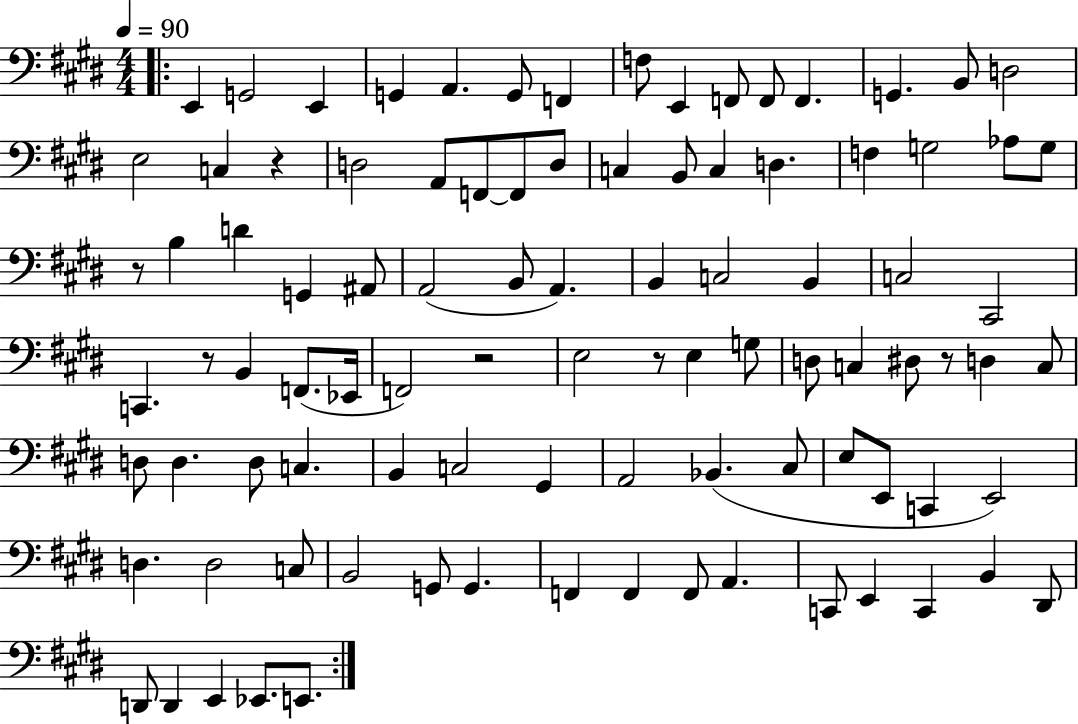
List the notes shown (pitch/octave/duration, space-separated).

E2/q G2/h E2/q G2/q A2/q. G2/e F2/q F3/e E2/q F2/e F2/e F2/q. G2/q. B2/e D3/h E3/h C3/q R/q D3/h A2/e F2/e F2/e D3/e C3/q B2/e C3/q D3/q. F3/q G3/h Ab3/e G3/e R/e B3/q D4/q G2/q A#2/e A2/h B2/e A2/q. B2/q C3/h B2/q C3/h C#2/h C2/q. R/e B2/q F2/e. Eb2/s F2/h R/h E3/h R/e E3/q G3/e D3/e C3/q D#3/e R/e D3/q C3/e D3/e D3/q. D3/e C3/q. B2/q C3/h G#2/q A2/h Bb2/q. C#3/e E3/e E2/e C2/q E2/h D3/q. D3/h C3/e B2/h G2/e G2/q. F2/q F2/q F2/e A2/q. C2/e E2/q C2/q B2/q D#2/e D2/e D2/q E2/q Eb2/e. E2/e.